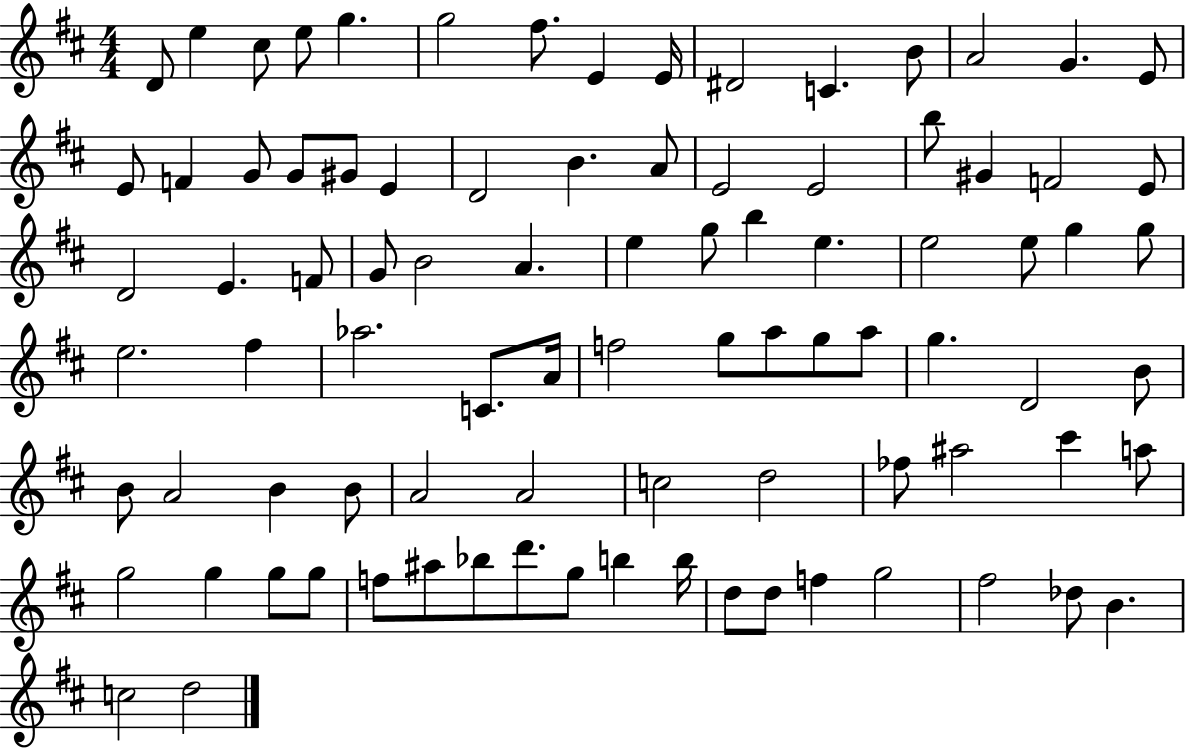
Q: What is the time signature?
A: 4/4